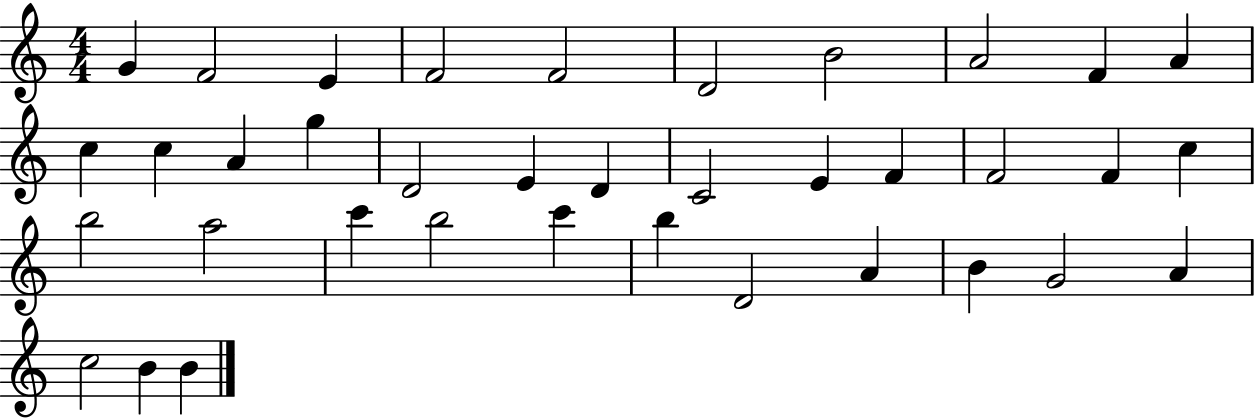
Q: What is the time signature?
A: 4/4